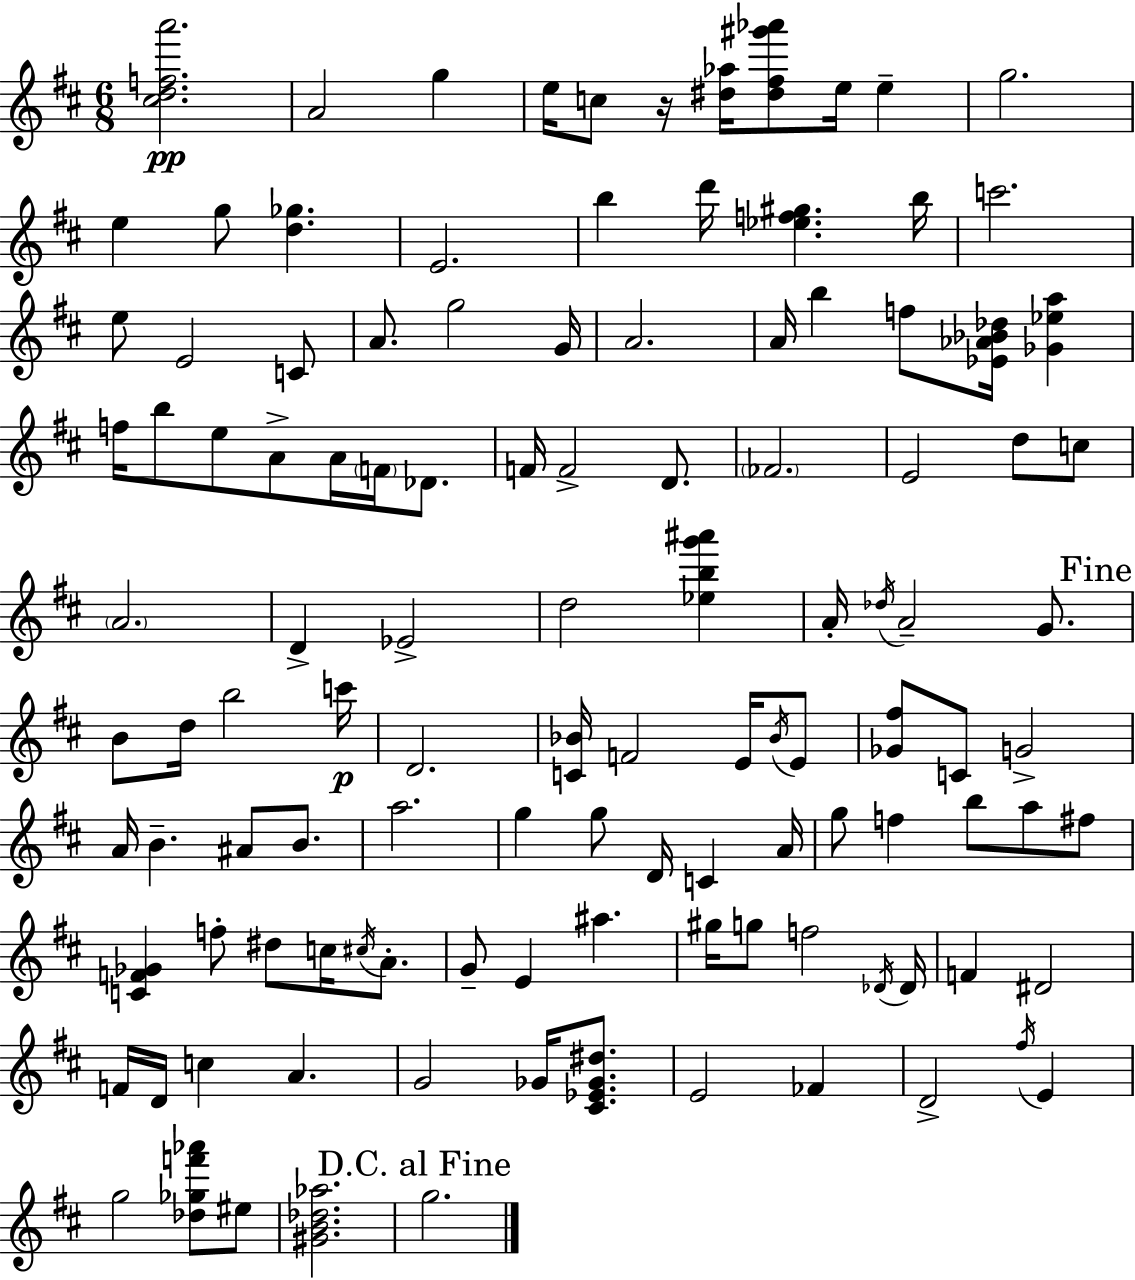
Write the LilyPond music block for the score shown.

{
  \clef treble
  \numericTimeSignature
  \time 6/8
  \key d \major
  <cis'' d'' f'' a'''>2.\pp | a'2 g''4 | e''16 c''8 r16 <dis'' aes''>16 <dis'' fis'' gis''' aes'''>8 e''16 e''4-- | g''2. | \break e''4 g''8 <d'' ges''>4. | e'2. | b''4 d'''16 <ees'' f'' gis''>4. b''16 | c'''2. | \break e''8 e'2 c'8 | a'8. g''2 g'16 | a'2. | a'16 b''4 f''8 <ees' aes' bes' des''>16 <ges' ees'' a''>4 | \break f''16 b''8 e''8 a'8-> a'16 \parenthesize f'16 des'8. | f'16 f'2-> d'8. | \parenthesize fes'2. | e'2 d''8 c''8 | \break \parenthesize a'2. | d'4-> ees'2-> | d''2 <ees'' b'' g''' ais'''>4 | a'16-. \acciaccatura { des''16 } a'2-- g'8. | \break \once \override Score.RehearsalMark.break-visibility = #begin-of-line-invisible \once \override Score.RehearsalMark.self-alignment-X = #RIGHT \mark "Fine" b'8 d''16 b''2 c'''16\p | d'2. | <c' bes'>16 f'2 e'16 \acciaccatura { bes'16 } e'8 | <ges' fis''>8 c'8 g'2-> | \break a'16 b'4.-- ais'8 b'8. | a''2. | g''4 g''8 d'16 c'4 a'16 | g''8 f''4 b''8 a''8 fis''8 | \break <c' f' ges'>4 f''8-. dis''8 c''16 \acciaccatura { cis''16 } a'8.-. | g'8-- e'4 ais''4. | gis''16 g''8 f''2 \acciaccatura { des'16 } des'16 | f'4 dis'2 | \break f'16 d'16 c''4 a'4. | g'2 ges'16 <cis' ees' ges' dis''>8. | e'2 fes'4 | d'2-> \acciaccatura { fis''16 } e'4 | \break g''2 <des'' ges'' f''' aes'''>8 eis''8 | <gis' b' des'' aes''>2. | g''2. | \once \override Score.RehearsalMark.break-visibility = #begin-of-line-invisible \once \override Score.RehearsalMark.self-alignment-X = #RIGHT \mark "D.C. al Fine" \bar "|."
}